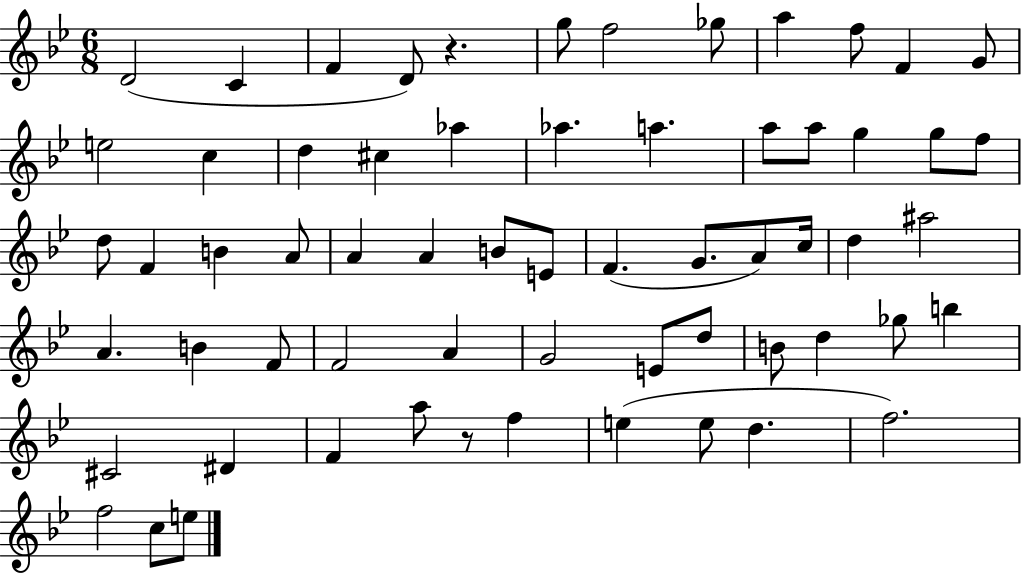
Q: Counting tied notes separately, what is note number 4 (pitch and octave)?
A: D4